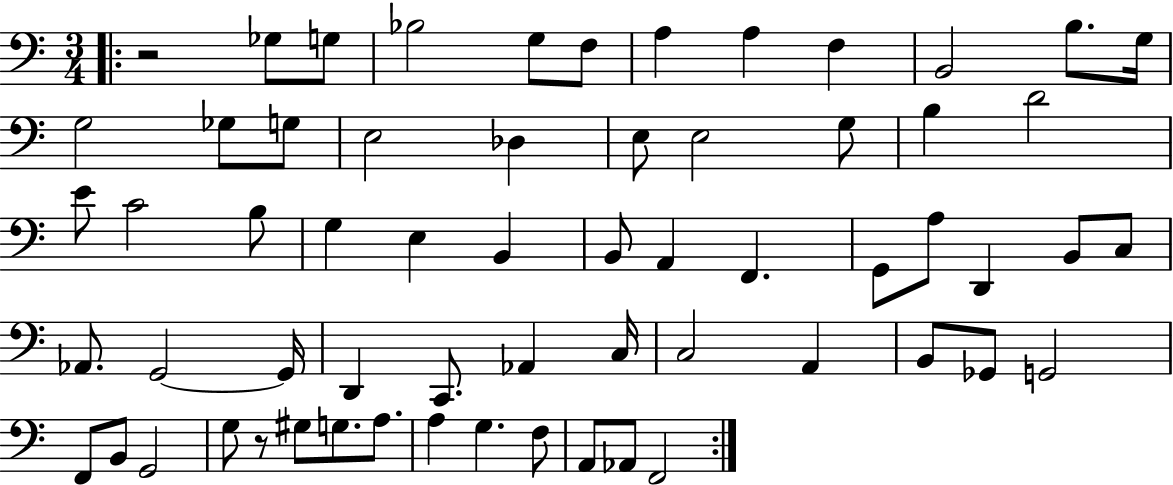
{
  \clef bass
  \numericTimeSignature
  \time 3/4
  \key c \major
  \repeat volta 2 { \bar ".|:" r2 ges8 g8 | bes2 g8 f8 | a4 a4 f4 | b,2 b8. g16 | \break g2 ges8 g8 | e2 des4 | e8 e2 g8 | b4 d'2 | \break e'8 c'2 b8 | g4 e4 b,4 | b,8 a,4 f,4. | g,8 a8 d,4 b,8 c8 | \break aes,8. g,2~ g,16 | d,4 c,8. aes,4 c16 | c2 a,4 | b,8 ges,8 g,2 | \break f,8 b,8 g,2 | g8 r8 gis8 g8. a8. | a4 g4. f8 | a,8 aes,8 f,2 | \break }
}